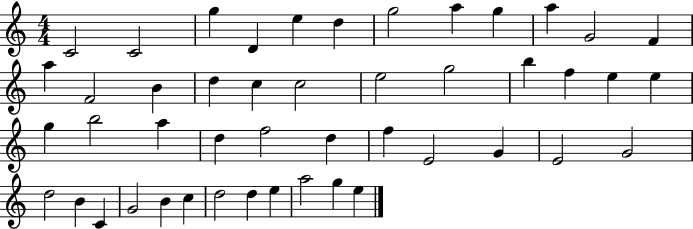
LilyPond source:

{
  \clef treble
  \numericTimeSignature
  \time 4/4
  \key c \major
  c'2 c'2 | g''4 d'4 e''4 d''4 | g''2 a''4 g''4 | a''4 g'2 f'4 | \break a''4 f'2 b'4 | d''4 c''4 c''2 | e''2 g''2 | b''4 f''4 e''4 e''4 | \break g''4 b''2 a''4 | d''4 f''2 d''4 | f''4 e'2 g'4 | e'2 g'2 | \break d''2 b'4 c'4 | g'2 b'4 c''4 | d''2 d''4 e''4 | a''2 g''4 e''4 | \break \bar "|."
}